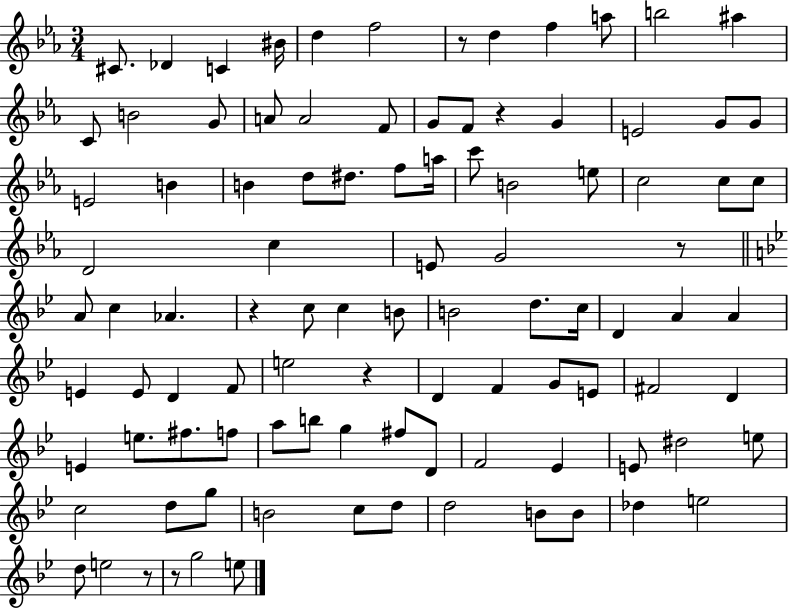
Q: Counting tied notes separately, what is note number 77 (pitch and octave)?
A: E5